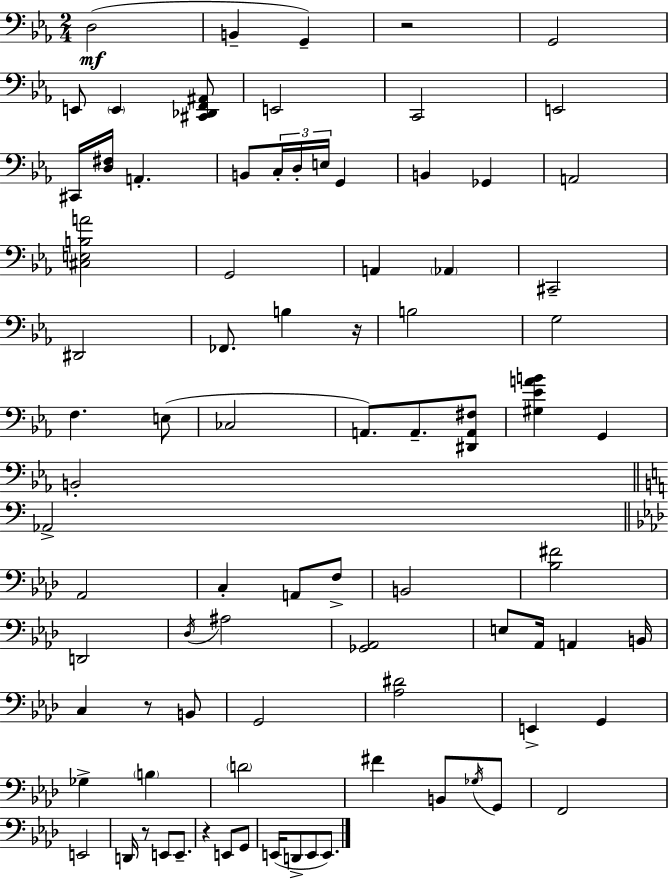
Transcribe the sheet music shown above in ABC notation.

X:1
T:
M:2/4
L:1/8
K:Cm clef=bass
(!mf!D,4 | !tenuto!=B,,2 !tenuto!G,,2) | z4 | G,,4 |
=E,, =E,,2 [^C,,_D,,F,,^A,,] | =E,,4 | C,,4 | =E,,4 |
^C,,/2 [D,^F,]/2 .=A,,3 | =B,, (3.C,/2 .D,/2 =E,/2 G,,2 | =B,,2 _G,,2 | =A,,4 |
[^C,=E,=B,=A]4 | G,,4 | =A,,2 _A,,2 | !tenuto!^C,,4 |
^D,,4 | _F,,3/2 =B,2 z/2 | =B,4 | G,4 |
F,3 (=E, | _C,4 | =A,,3/2) !tenuto!=A,,3/2 [^D,,=A,,^F,] | [^G,E=A=B]2 =G,,2 |
.=B,,4 ||
K:Am clef=bass
!accent!_A,,4 ||
K:Ab clef=bass
A,,4 | .C,2 =A,, !accent!F, | =B,,4 | [B,^F]4 |
=D,,4 | {/D,/2} ^A,4 | [_G,,A,,]4 | =E, A,,/2 =A,,2 =B,,/2 |
C,2 z =B,, | G,,4 | [A,^D]4 | !accent!=E,,2 G,,2 |
!accent!_G,2 =B,2 | =D4 | ^F2 =B,, {/_G,/2} =G,, | F,,4 |
=E,,4 | =D,,/2 z =E,, !tenuto!=E,,3/2 | z2 =E,, G,, | (=E,,/2 !accent!=D,, =E,, =E,,3/2) |]